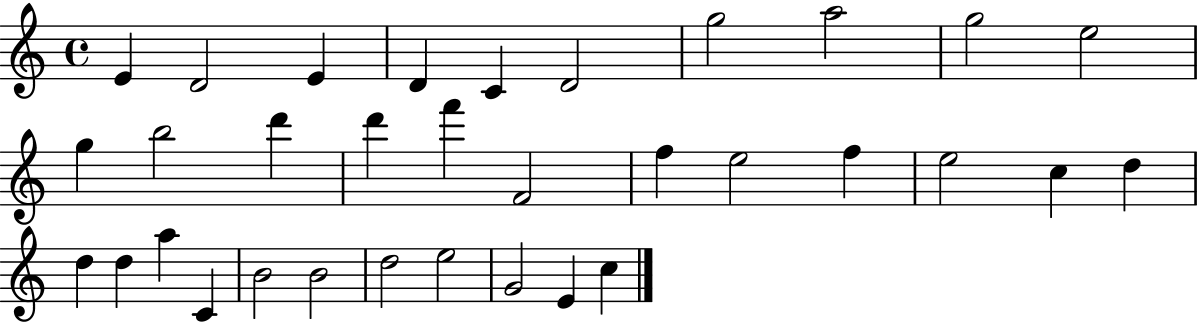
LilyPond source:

{
  \clef treble
  \time 4/4
  \defaultTimeSignature
  \key c \major
  e'4 d'2 e'4 | d'4 c'4 d'2 | g''2 a''2 | g''2 e''2 | \break g''4 b''2 d'''4 | d'''4 f'''4 f'2 | f''4 e''2 f''4 | e''2 c''4 d''4 | \break d''4 d''4 a''4 c'4 | b'2 b'2 | d''2 e''2 | g'2 e'4 c''4 | \break \bar "|."
}